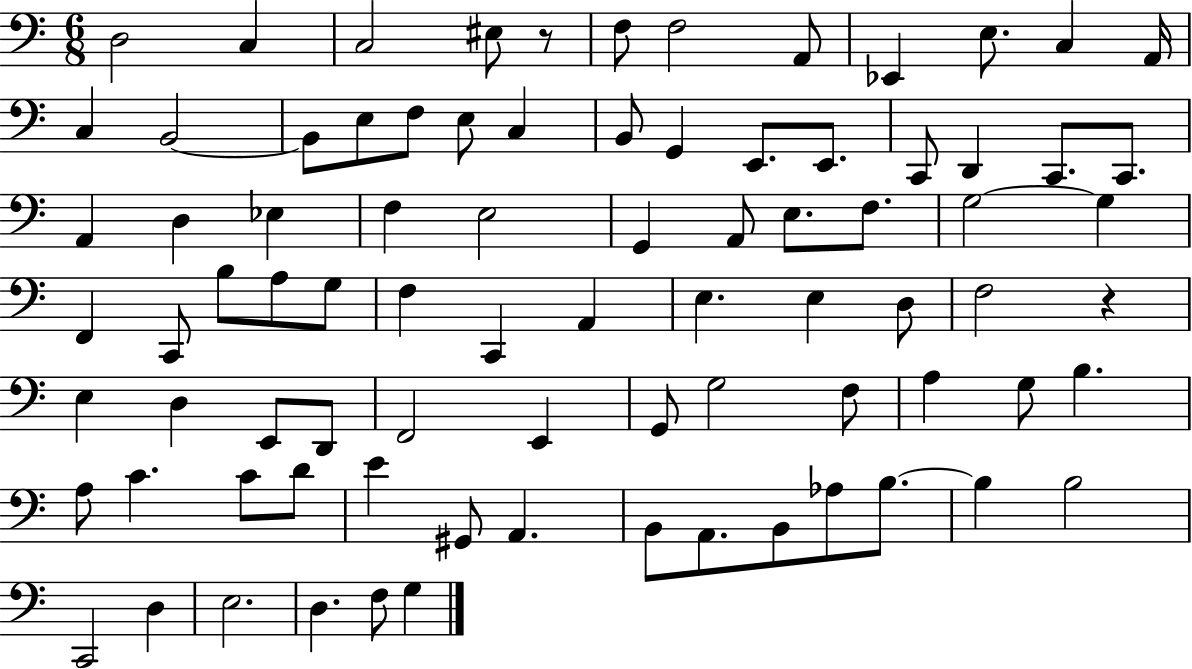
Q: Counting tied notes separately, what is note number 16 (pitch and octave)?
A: F3